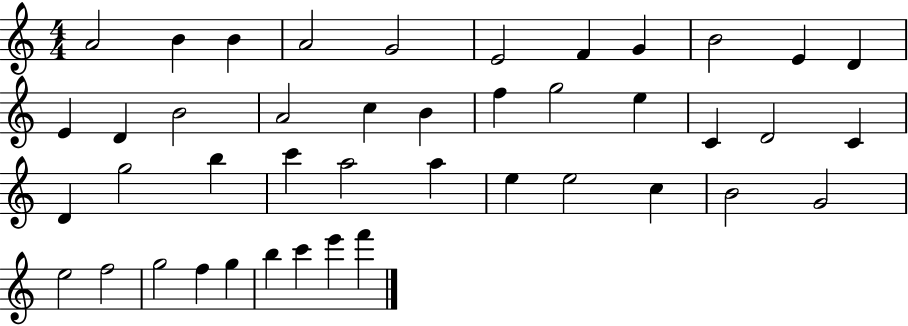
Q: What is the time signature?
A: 4/4